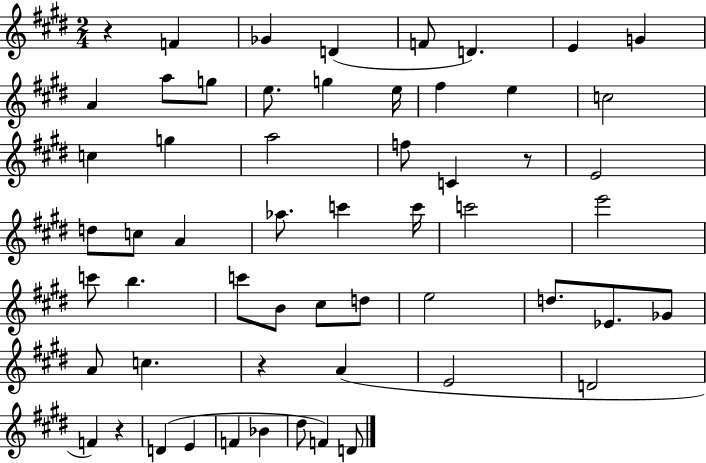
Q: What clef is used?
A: treble